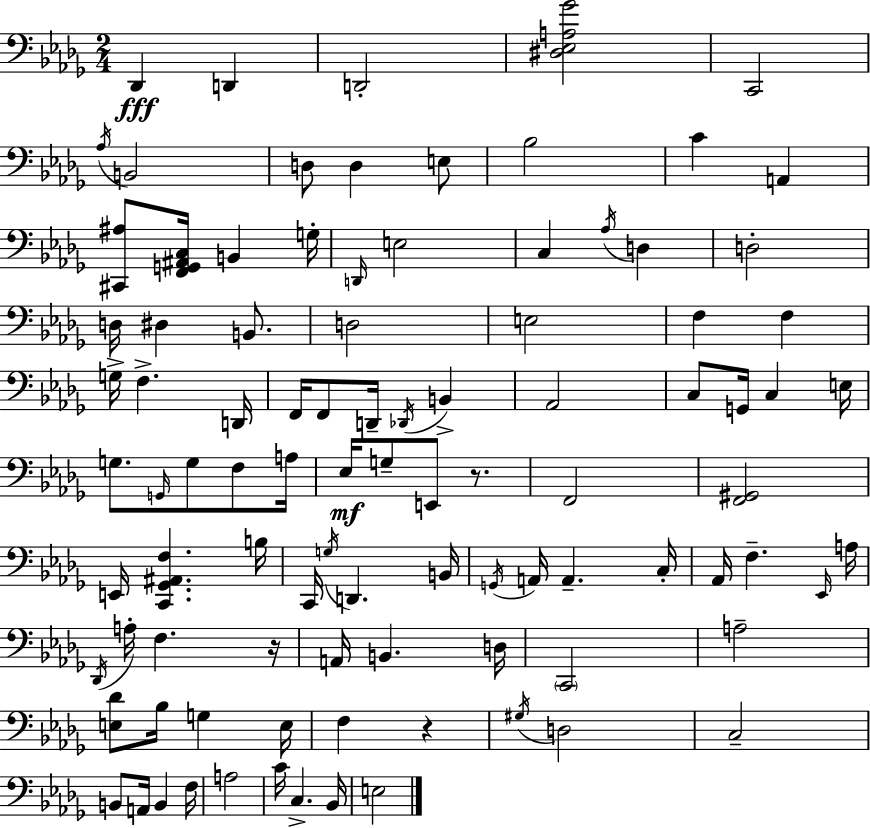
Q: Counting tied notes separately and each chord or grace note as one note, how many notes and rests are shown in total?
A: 96